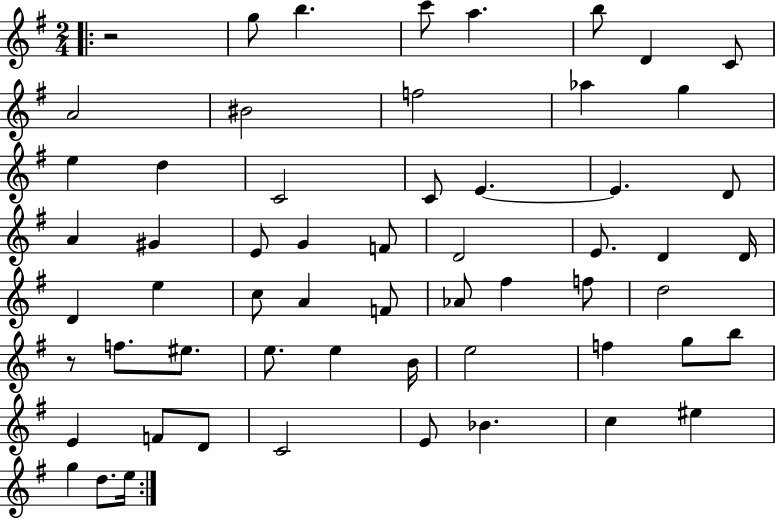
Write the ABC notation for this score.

X:1
T:
M:2/4
L:1/8
K:G
|: z4 | g b3 | c' a3 | b D2 C |
A4 | ^B4 | =f4 | _a2 g2 |
e2 d2 | C4 | C E3- | E3 D |
A2 ^G2 | E G2 =F | D4 | E3/2 D2 D/2 |
D2 e2 | c A2 =F | _A f2 =f | d4 |
z =f3/2 ^e3/2 | e3/2 e2 B/2 | e4 | =f2 g b |
E2 =F D | C4 | E _B3 | c2 ^e2 |
g2 d3/2 e/2 :|